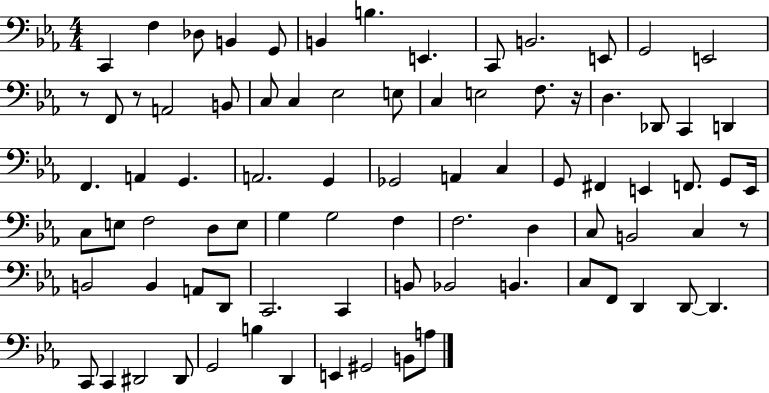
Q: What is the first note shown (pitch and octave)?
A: C2